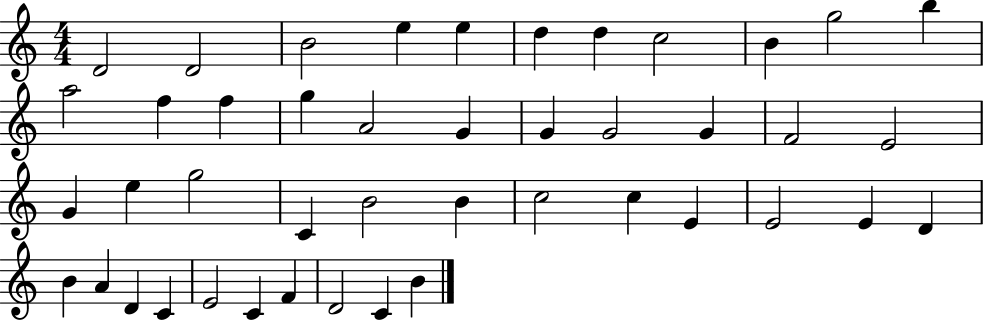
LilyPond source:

{
  \clef treble
  \numericTimeSignature
  \time 4/4
  \key c \major
  d'2 d'2 | b'2 e''4 e''4 | d''4 d''4 c''2 | b'4 g''2 b''4 | \break a''2 f''4 f''4 | g''4 a'2 g'4 | g'4 g'2 g'4 | f'2 e'2 | \break g'4 e''4 g''2 | c'4 b'2 b'4 | c''2 c''4 e'4 | e'2 e'4 d'4 | \break b'4 a'4 d'4 c'4 | e'2 c'4 f'4 | d'2 c'4 b'4 | \bar "|."
}